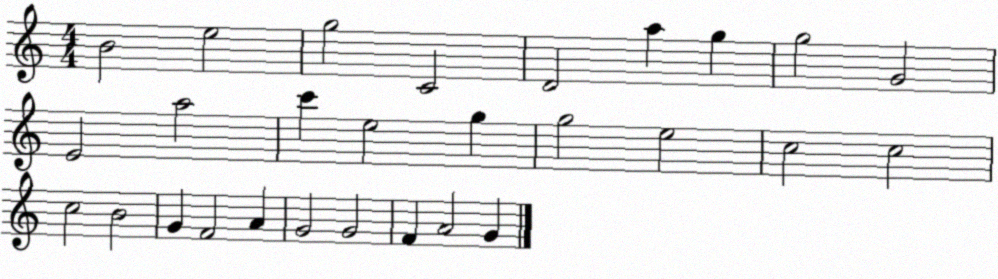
X:1
T:
M:4/4
L:1/8
K:C
B4 e4 | g4 C4 | D4 a2 g2 | g4 G4 |
E4 a4 | c'2 e4 g2 | g4 e4 | c4 c4 |
c4 B4 | G2 F4 A2 | G4 G4 | F2 A4 G2 |]